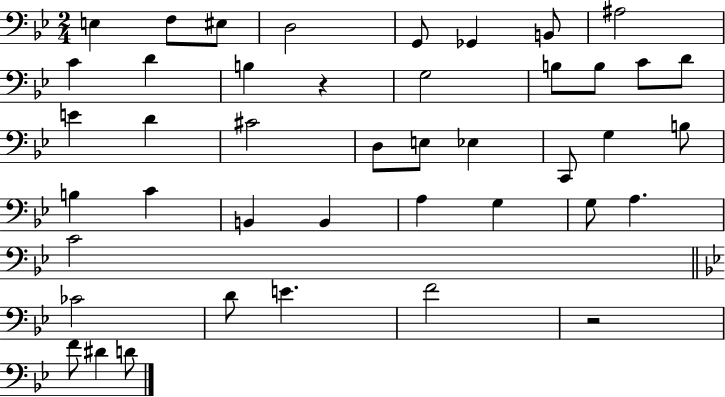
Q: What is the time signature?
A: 2/4